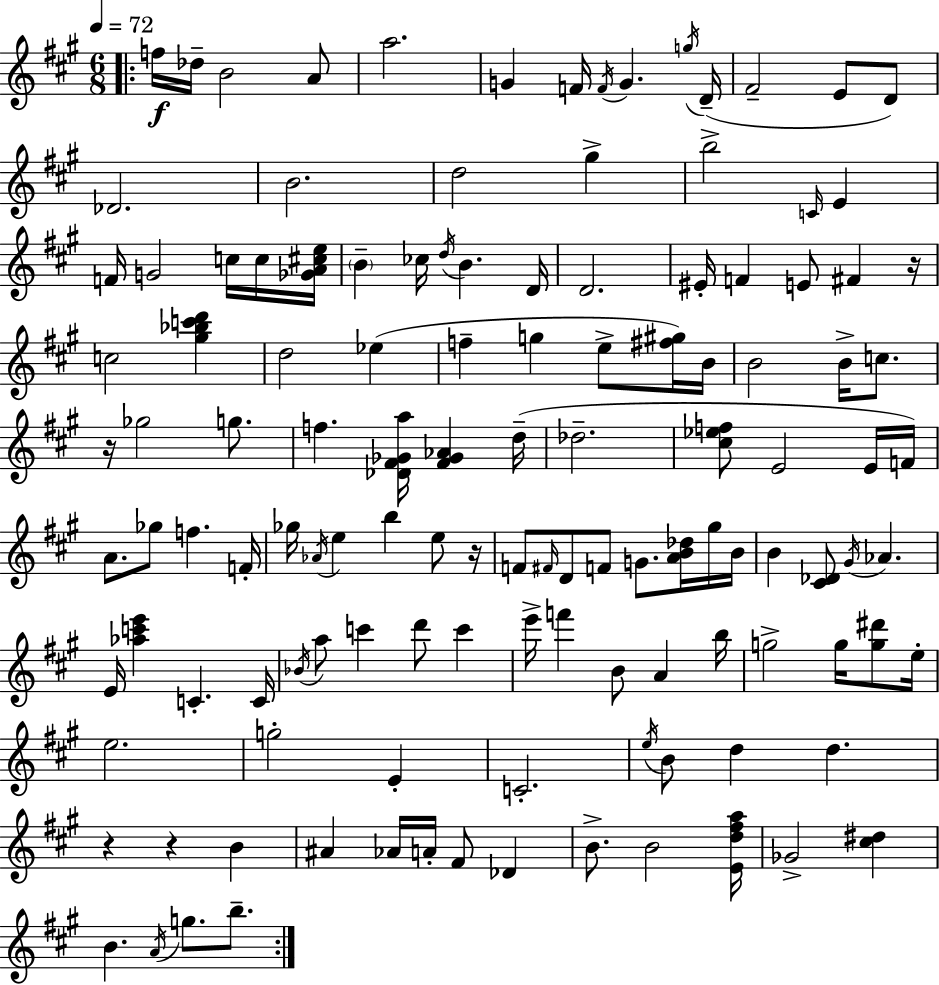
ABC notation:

X:1
T:
M:6/8
L:1/8
Q:1/4=72
K:A
|: !f!=f/2 !tenuto!_d/2 B4 A | a6 | =G2 =F/2 {/=F/2} =G3 {/=g/2} (!tenuto!D/2 | !tenuto!F4 E D) |
_D6 | B6 | d4 !accent!g2 | !accent!b4 {=C/2} E2 |
=F/2 =G4 =c/2 =c/2 [_GA^ce]/2 | !tenuto!B2 _c/2 {/d/2} B3 D/2 | D6 | .^E/2 =F2 =E ^F2 z/2 |
=c4 [g_b=c'd']2 | d4 (_e2 | !tenuto!=f2 =g2 !accent!e [^f^g]/2) B/2 | B4 !accent!B/2 =c3/2 |
z/2 _g4 =g3/2 | =f3 [_D^F_Ga]/2 [^F_G_A]2 (!tenuto!=d/2 | !tenuto!_d6 | [c_e=f] =E4 =E/2 =F/2) |
A3/2 _g =f3 .=F/2 | _g/2 {/_A/2} e2 b2 e z/2 | =F {^F/2} D =F =G3/2 [AB_d]/2 ^g/2 B/2 | B2 [C_D] {/G/2} _A3 |
E/2 [_a=c'e']2 .=C3 =C/2 | {/_B/2} a =c'2 d' =c'2 | !accent!e'/2 =f'2 B A2 b/2 | !accent!=g4 =g/2 [=g^d'] .e/2 |
e6 | .=g4 .E2 | .=C6 | {/e/2} B d2 d3 |
z2 z2 B2 | ^A2 _A/2 .=A/2 F _D2 | !accent!B3/2 B4 [Edfa]/2 | !accent!_G4 [c^d]2 |
B3 {/A/2} =g3/2 !tenuto!b3/2 :|